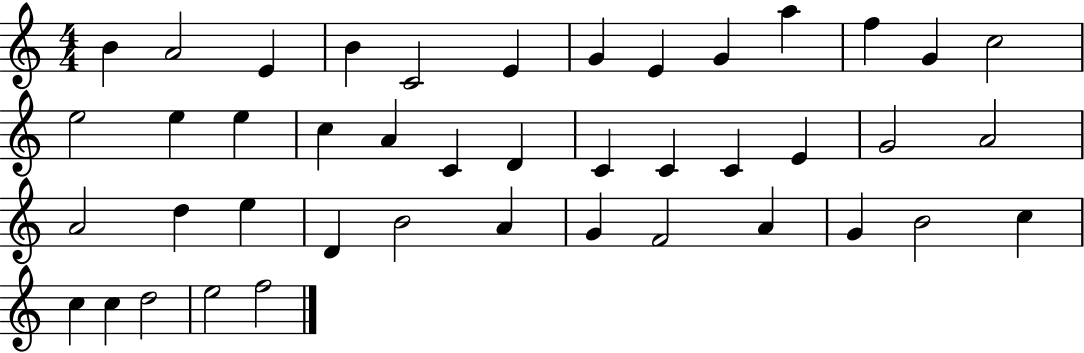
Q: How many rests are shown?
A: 0